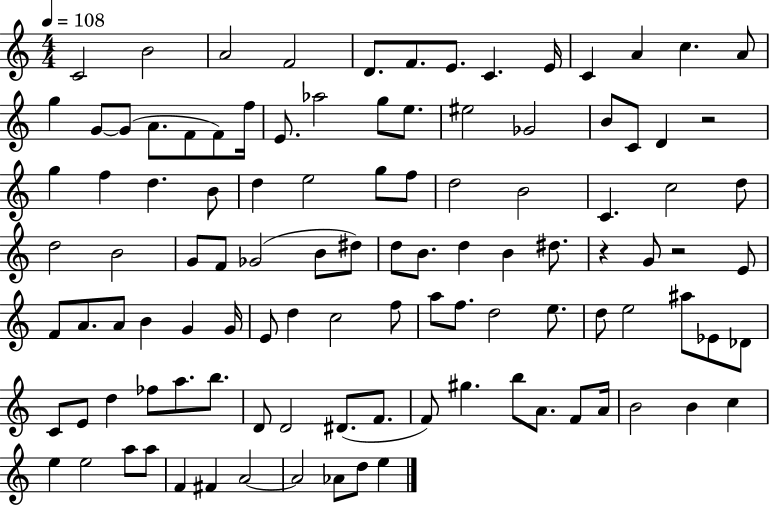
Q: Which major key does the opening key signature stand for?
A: C major